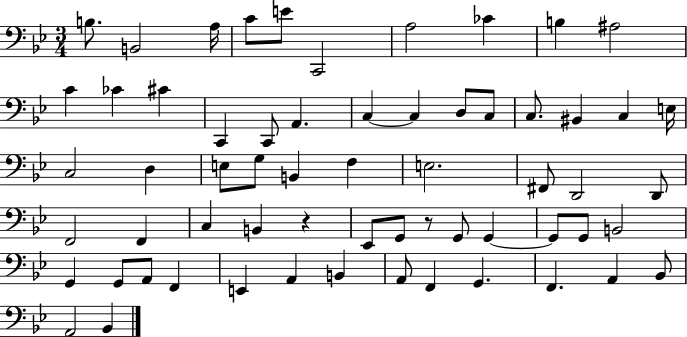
{
  \clef bass
  \numericTimeSignature
  \time 3/4
  \key bes \major
  b8. b,2 a16 | c'8 e'8 c,2 | a2 ces'4 | b4 ais2 | \break c'4 ces'4 cis'4 | c,4 c,8 a,4. | c4~ c4 d8 c8 | c8. bis,4 c4 e16 | \break c2 d4 | e8 g8 b,4 f4 | e2. | fis,8 d,2 d,8 | \break f,2 f,4 | c4 b,4 r4 | ees,8 g,8 r8 g,8 g,4~ | g,8 g,8 b,2 | \break g,4 g,8 a,8 f,4 | e,4 a,4 b,4 | a,8 f,4 g,4. | f,4. a,4 bes,8 | \break a,2 bes,4 | \bar "|."
}